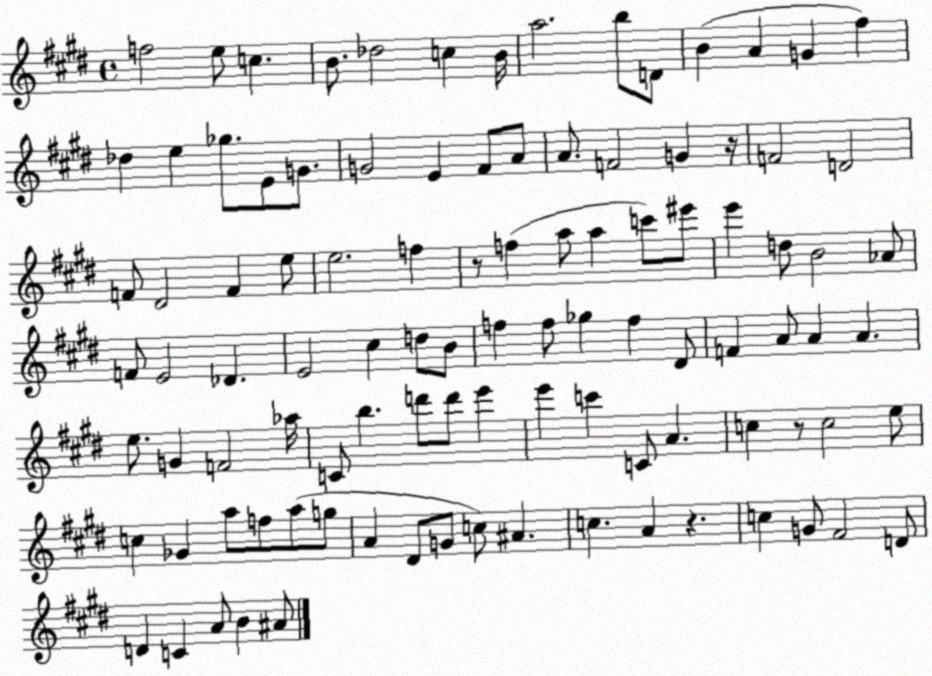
X:1
T:
M:C
L:1/8
K:E
=f4 e =c3 | B3/2 _d4 =c2 B/2 | a6 b =D | (B2 A2 =G2 f2) |
_d2 e2 _g3/2 E =G3/2 | =G4 E2 F A | A3/2 =F4 =G2 z/2 | =F4 =D4 |
=F D4 =F2 e | e6 =f2 | z (=f2 a a2 =c') ^e' | e'2 =d B4 _A |
=F E4 _D3 | E4 c2 =d B | =f2 =f _g2 =f2 D | =F2 A A2 A3 |
e3/2 =G2 =F4 _a/2 | =C b3 =d' =d' e'2 | e'2 =c'2 =C A3 | =c2 z =c4 e |
=c2 _G2 a =f (a =g | A2 D =G =c) ^A3 | =c3 A2 z3 | =c2 =G F4 =D |
=D2 =C2 A B2 ^A |]